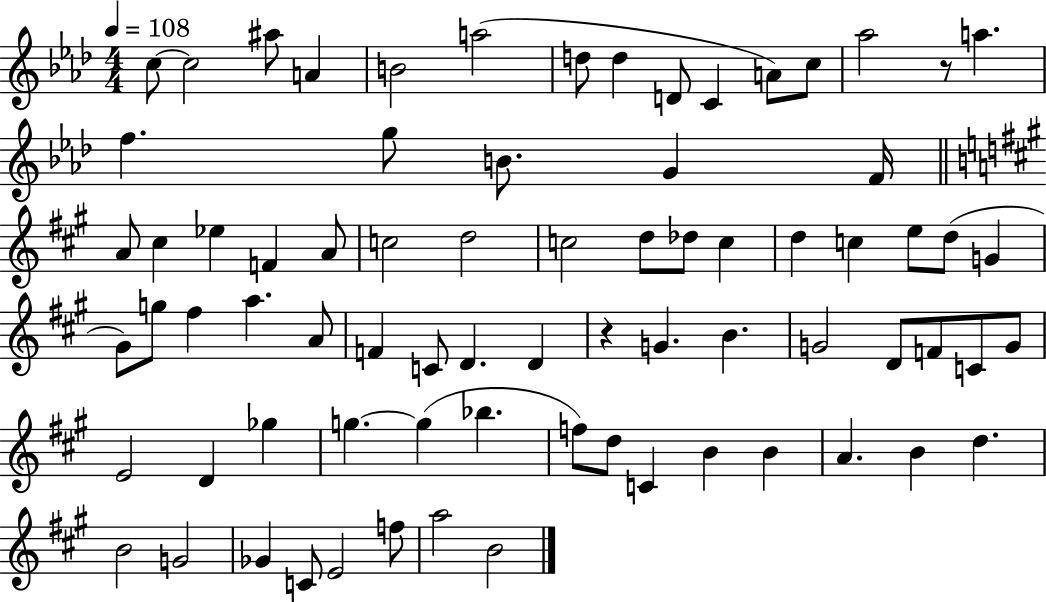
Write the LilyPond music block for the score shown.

{
  \clef treble
  \numericTimeSignature
  \time 4/4
  \key aes \major
  \tempo 4 = 108
  c''8~ c''2 ais''8 a'4 | b'2 a''2( | d''8 d''4 d'8 c'4 a'8) c''8 | aes''2 r8 a''4. | \break f''4. g''8 b'8. g'4 f'16 | \bar "||" \break \key a \major a'8 cis''4 ees''4 f'4 a'8 | c''2 d''2 | c''2 d''8 des''8 c''4 | d''4 c''4 e''8 d''8( g'4 | \break gis'8) g''8 fis''4 a''4. a'8 | f'4 c'8 d'4. d'4 | r4 g'4. b'4. | g'2 d'8 f'8 c'8 g'8 | \break e'2 d'4 ges''4 | g''4.~ g''4( bes''4. | f''8) d''8 c'4 b'4 b'4 | a'4. b'4 d''4. | \break b'2 g'2 | ges'4 c'8 e'2 f''8 | a''2 b'2 | \bar "|."
}